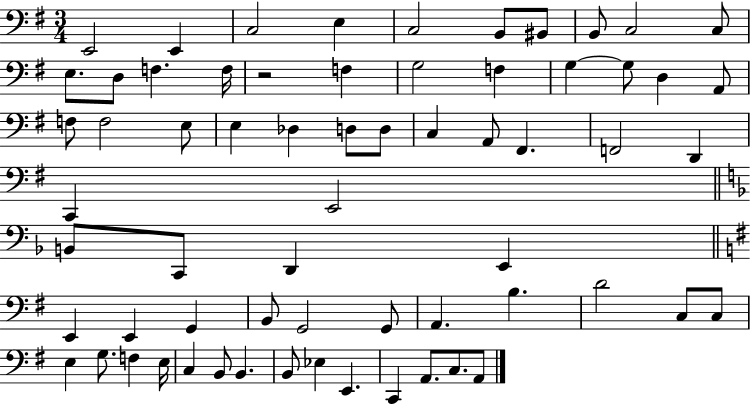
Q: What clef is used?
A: bass